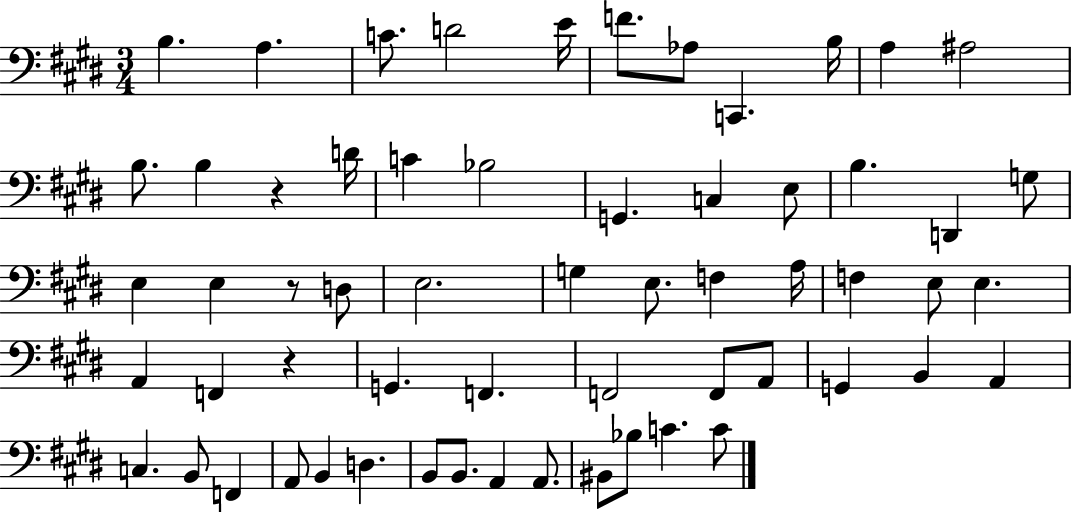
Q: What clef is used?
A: bass